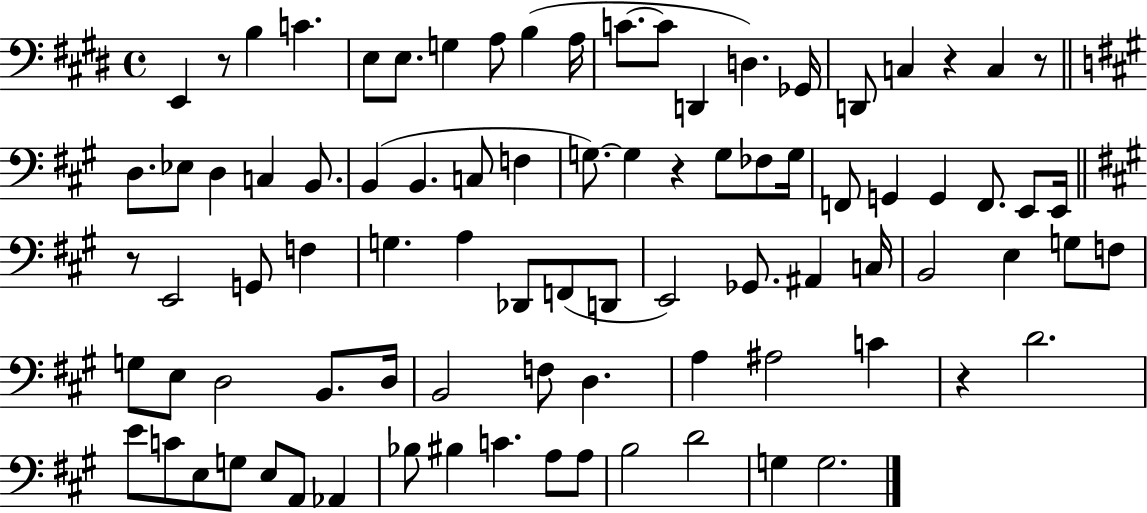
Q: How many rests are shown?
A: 6